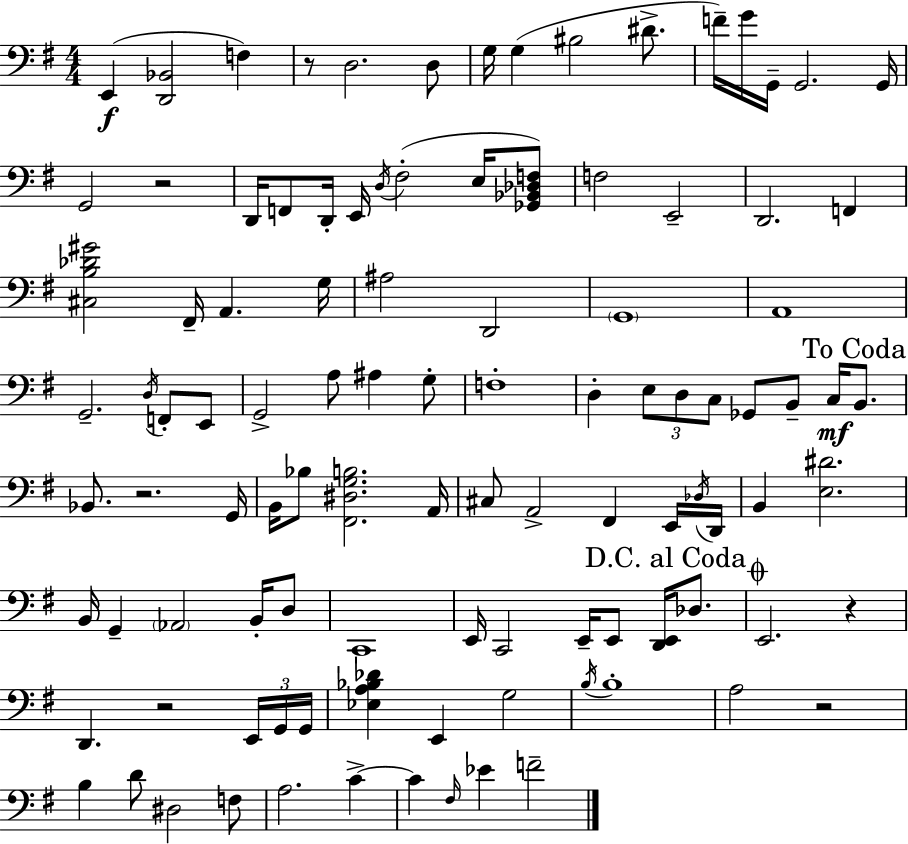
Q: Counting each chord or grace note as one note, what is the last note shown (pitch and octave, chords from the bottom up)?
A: F4